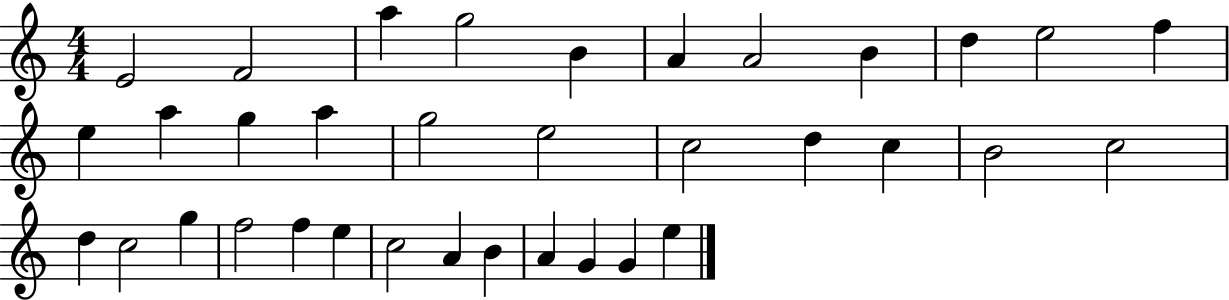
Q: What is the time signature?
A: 4/4